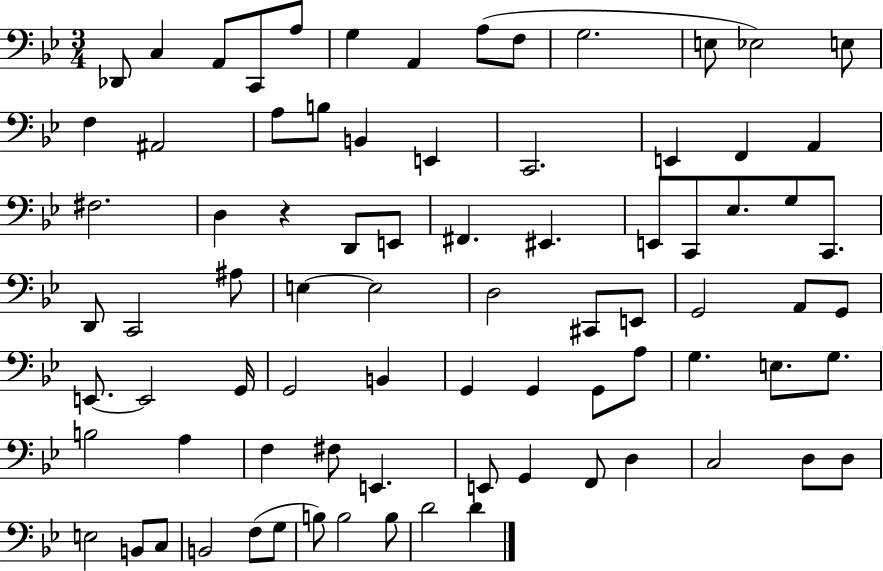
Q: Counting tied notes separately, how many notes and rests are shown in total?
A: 81